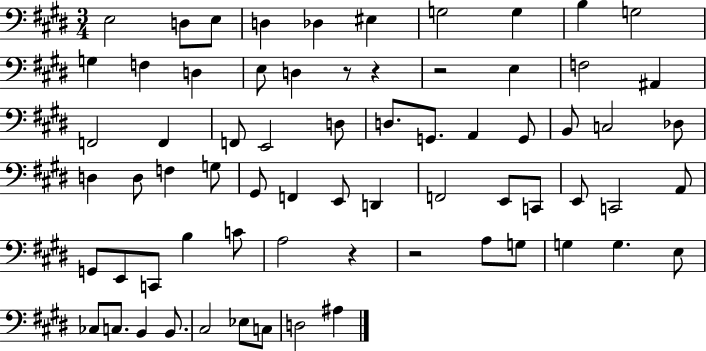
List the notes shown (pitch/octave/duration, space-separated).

E3/h D3/e E3/e D3/q Db3/q E#3/q G3/h G3/q B3/q G3/h G3/q F3/q D3/q E3/e D3/q R/e R/q R/h E3/q F3/h A#2/q F2/h F2/q F2/e E2/h D3/e D3/e. G2/e. A2/q G2/e B2/e C3/h Db3/e D3/q D3/e F3/q G3/e G#2/e F2/q E2/e D2/q F2/h E2/e C2/e E2/e C2/h A2/e G2/e E2/e C2/e B3/q C4/e A3/h R/q R/h A3/e G3/e G3/q G3/q. E3/e Cb3/e C3/e. B2/q B2/e. C#3/h Eb3/e C3/e D3/h A#3/q